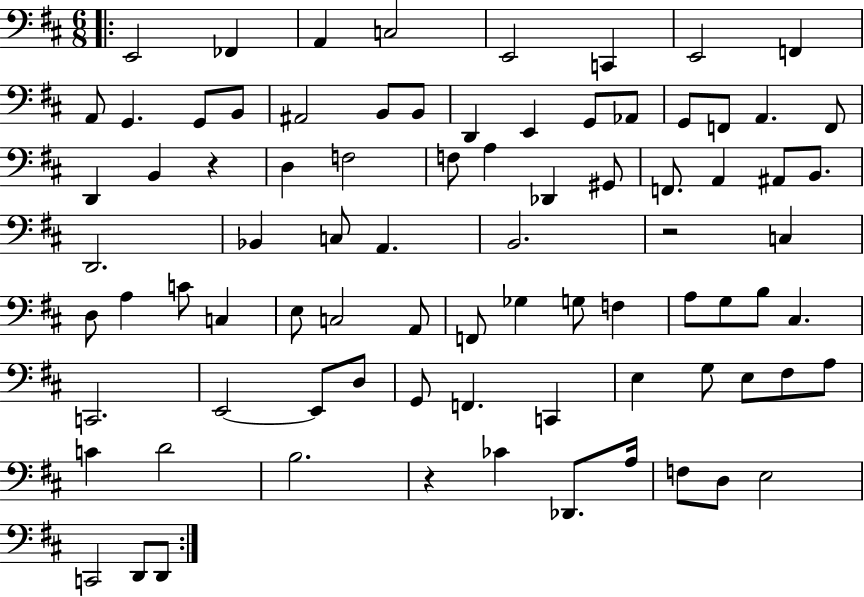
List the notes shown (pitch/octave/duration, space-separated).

E2/h Fb2/q A2/q C3/h E2/h C2/q E2/h F2/q A2/e G2/q. G2/e B2/e A#2/h B2/e B2/e D2/q E2/q G2/e Ab2/e G2/e F2/e A2/q. F2/e D2/q B2/q R/q D3/q F3/h F3/e A3/q Db2/q G#2/e F2/e. A2/q A#2/e B2/e. D2/h. Bb2/q C3/e A2/q. B2/h. R/h C3/q D3/e A3/q C4/e C3/q E3/e C3/h A2/e F2/e Gb3/q G3/e F3/q A3/e G3/e B3/e C#3/q. C2/h. E2/h E2/e D3/e G2/e F2/q. C2/q E3/q G3/e E3/e F#3/e A3/e C4/q D4/h B3/h. R/q Cb4/q Db2/e. A3/s F3/e D3/e E3/h C2/h D2/e D2/e